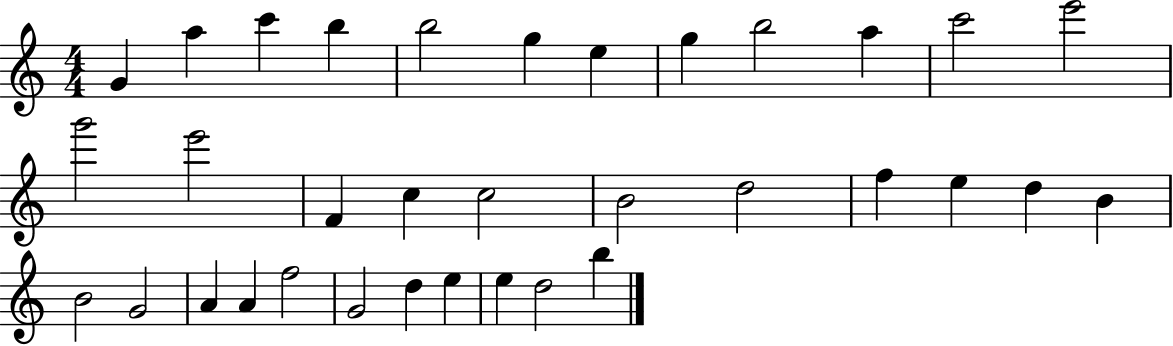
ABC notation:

X:1
T:
M:4/4
L:1/8
K:C
G2 a2 c'2 b2 | b4 g2 e2 | g2 b4 a2 | c'4 e'4 |
g'4 e'4 | F2 c2 c4 | B4 d4 | f2 e2 d2 B2 |
B4 G4 | A2 A2 f4 | G4 d2 e2 | e2 d4 b2 |]